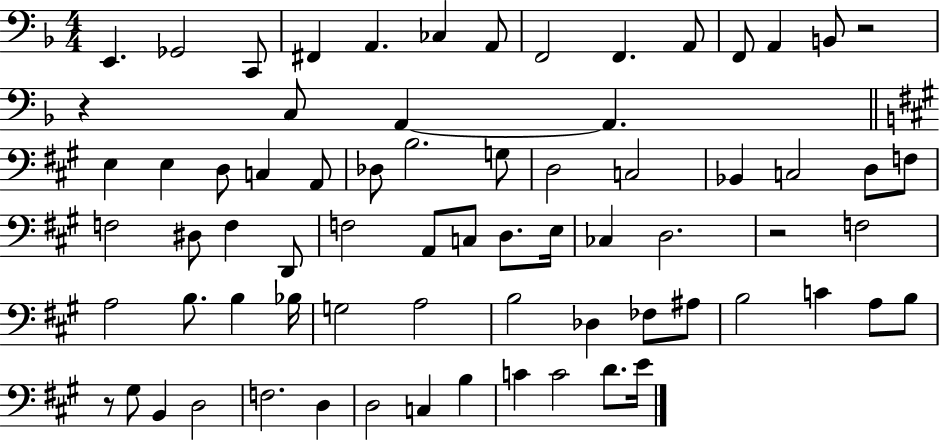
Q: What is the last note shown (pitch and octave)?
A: E4